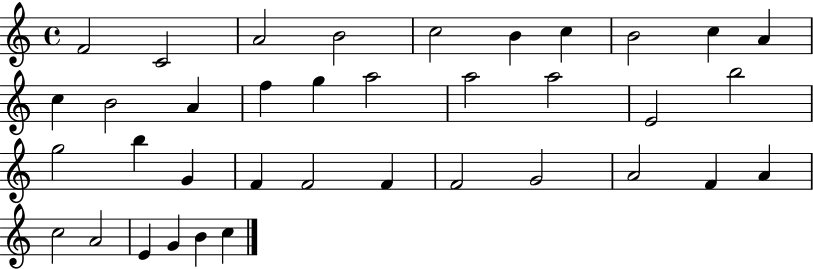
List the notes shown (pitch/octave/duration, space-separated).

F4/h C4/h A4/h B4/h C5/h B4/q C5/q B4/h C5/q A4/q C5/q B4/h A4/q F5/q G5/q A5/h A5/h A5/h E4/h B5/h G5/h B5/q G4/q F4/q F4/h F4/q F4/h G4/h A4/h F4/q A4/q C5/h A4/h E4/q G4/q B4/q C5/q